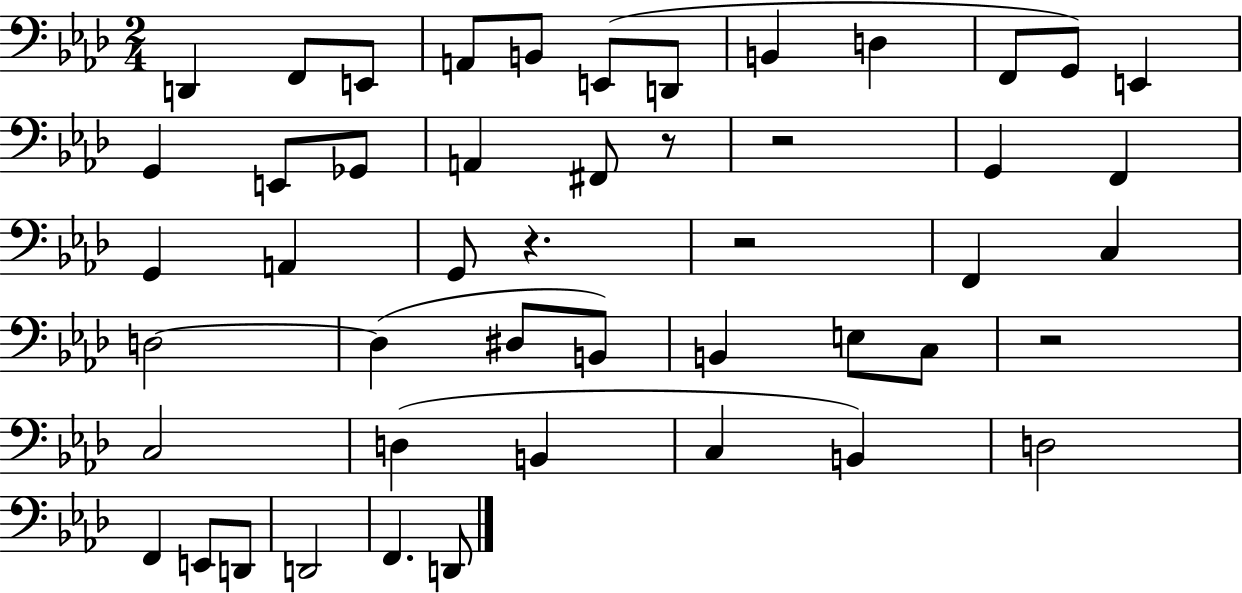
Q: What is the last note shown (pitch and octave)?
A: D2